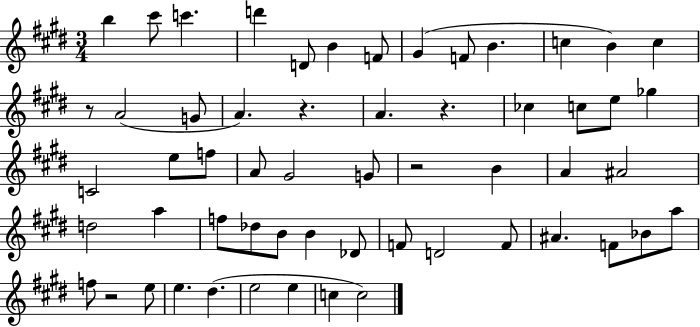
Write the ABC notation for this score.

X:1
T:
M:3/4
L:1/8
K:E
b2 c' =c'3 | =d'2 =D B2 =F | (G2 =F B3 | =c2 B2) =c2 |
z (A4 =G | A3) z3 | A3 z3 | _c2 =c e _g2 |
=C4 e =f | A G4 =G | z4 B2 | A2 ^A4 |
=d4 a2 | =f _d B B2 _D | =F =D4 =F | ^A3 =F _B =a |
=f z4 e | e3 (d3 | e4 e2 | =c2 =c4) |]